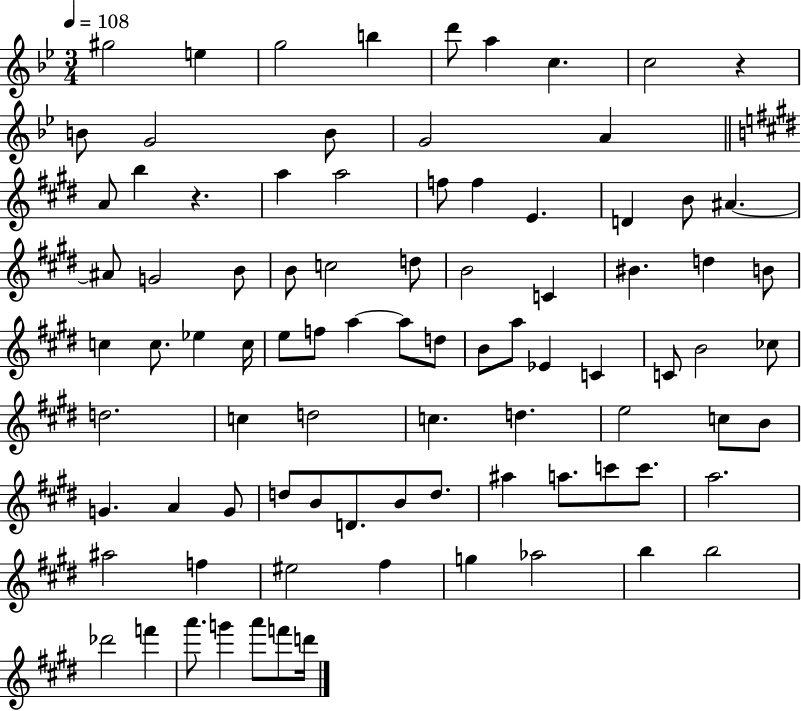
G#5/h E5/q G5/h B5/q D6/e A5/q C5/q. C5/h R/q B4/e G4/h B4/e G4/h A4/q A4/e B5/q R/q. A5/q A5/h F5/e F5/q E4/q. D4/q B4/e A#4/q. A#4/e G4/h B4/e B4/e C5/h D5/e B4/h C4/q B#4/q. D5/q B4/e C5/q C5/e. Eb5/q C5/s E5/e F5/e A5/q A5/e D5/e B4/e A5/e Eb4/q C4/q C4/e B4/h Cb5/e D5/h. C5/q D5/h C5/q. D5/q. E5/h C5/e B4/e G4/q. A4/q G4/e D5/e B4/e D4/e. B4/e D5/e. A#5/q A5/e. C6/e C6/e. A5/h. A#5/h F5/q E#5/h F#5/q G5/q Ab5/h B5/q B5/h Db6/h F6/q A6/e. G6/q A6/e F6/e D6/s